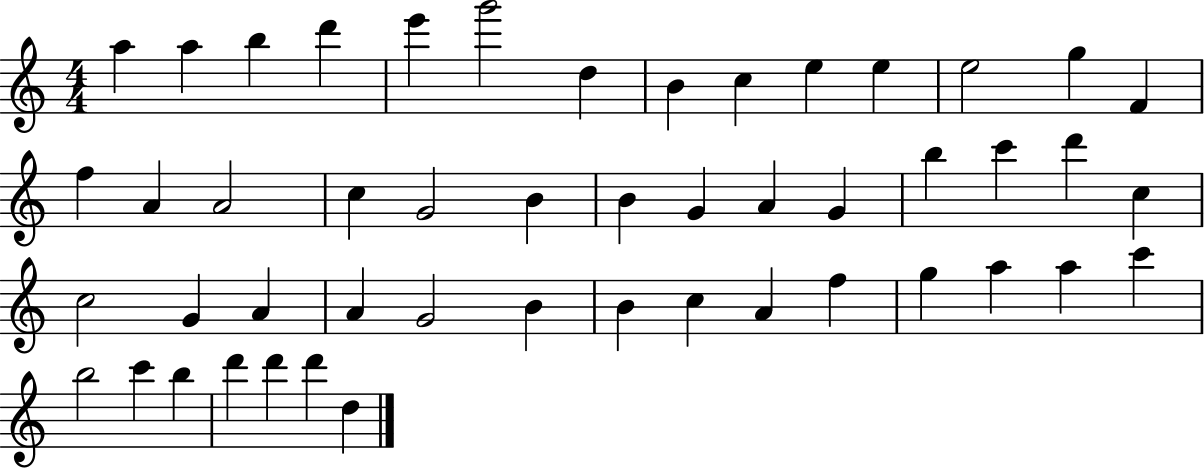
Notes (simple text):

A5/q A5/q B5/q D6/q E6/q G6/h D5/q B4/q C5/q E5/q E5/q E5/h G5/q F4/q F5/q A4/q A4/h C5/q G4/h B4/q B4/q G4/q A4/q G4/q B5/q C6/q D6/q C5/q C5/h G4/q A4/q A4/q G4/h B4/q B4/q C5/q A4/q F5/q G5/q A5/q A5/q C6/q B5/h C6/q B5/q D6/q D6/q D6/q D5/q